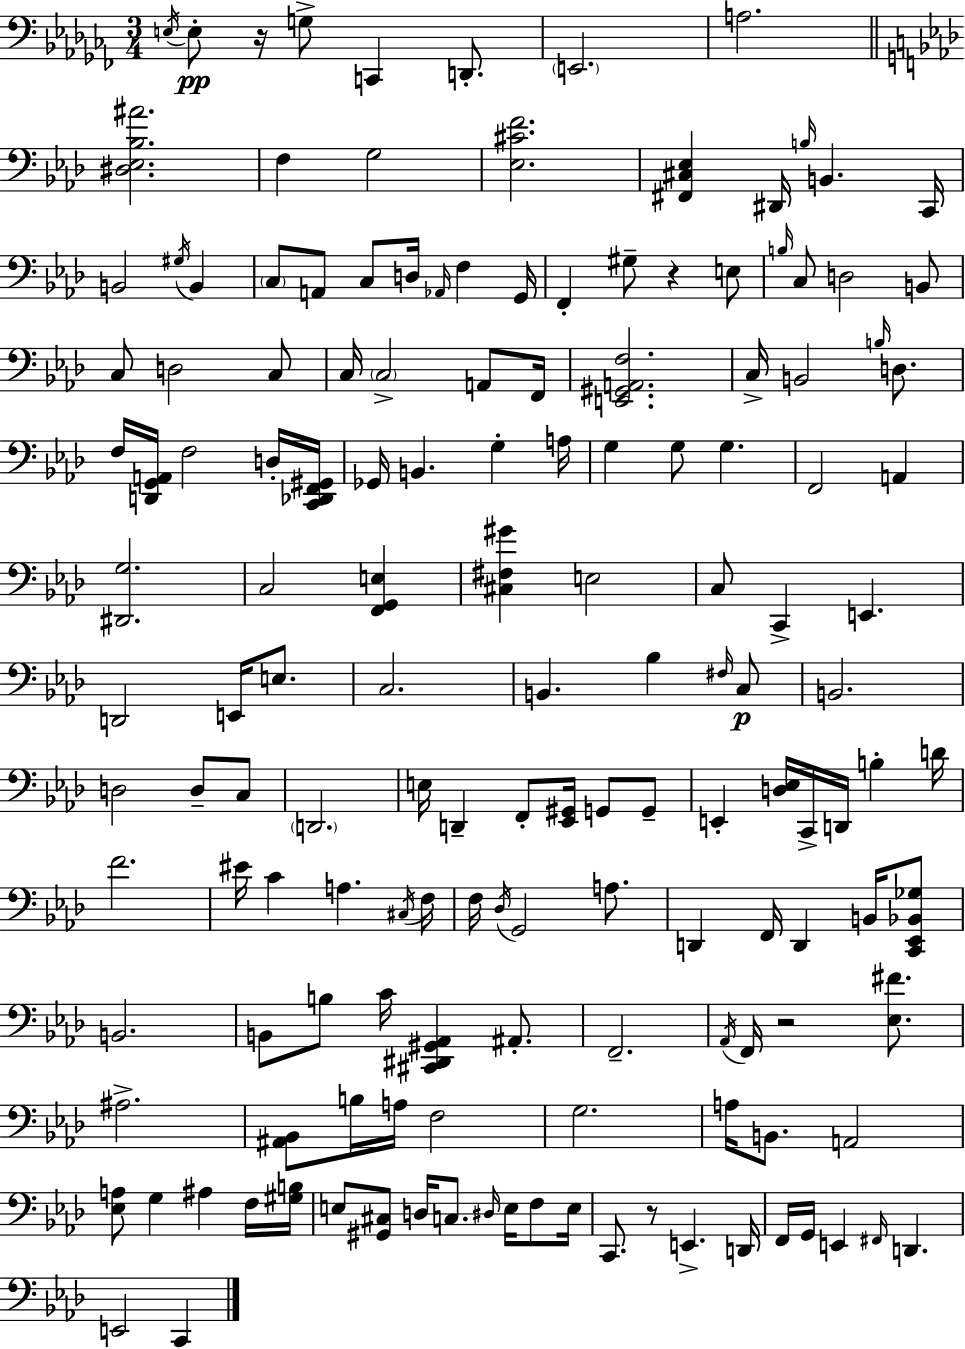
X:1
T:
M:3/4
L:1/8
K:Abm clef=bass
{/=E,/2} !pp!.=E, z/2 !accent!=G, =C,,2 .=D,,3/2 | =E,,6 | =A,6 ||
K:Fm clef=bass
[^D,E,B,^A]6 | F,2 G,4 | [E,^CF]6 | [^F,,^C,E,]2 ^D,,/2 {=B,/2} =B,,3 =C,,/2 |
=B,,4 {/^G,/2} =B,,2 | C, =A,, C, =D,/2 {_A,,/2} F,2 G,,/2 | .F,,2 !tenuto!^G, z2 =E, | {=B,/2} C, =D,4 =B,, |
C, =D,4 C, | C,/2 !accent!C,4 =A,, F,,/2 | [=E,,^G,,=A,,F,]6 | !accent!C,/2 =B,,4 {=B,/2} =D,3/2 |
F,/2 [=D,,G,,=A,,]/2 F,4 .=D,/2 [C,,_D,,F,,^G,,]/2 | _G,,/2 =B,,3 .=G,2 =A,/2 | G,2 G, G,3 | F,,4 =A,,2 |
[^D,,G,]6 | C,4 [F,,G,,=E,]2 | [^C,^F,^G]2 =E,4 | C, !accent!C,,2 =E,,3 |
=D,,4 =E,,/2 =E,3/2 | C,6 | =B,,3 _B,2 {^F,/2} !p!C, | =B,,6 |
=D,4 !tenuto!=D, C, | =D,,6 | =E,/2 !tenuto!=D,,2 .F,, [_E,,^G,,]/2 =G,, !tenuto!=G,, | .=E,,2 [=D,_E,]/2 !accent!C,,/2 =D,,/2 .=B,2 =D/2 |
F6 | ^E/2 C2 =A,3 {/^C,/2} F,/2 | F,/2 {/D,/2} G,,4 =A,3/2 | =D,,2 F,,/2 =D,,2 =B,,/2 [C,,E,,_B,,_G,] |
=B,,6 | =B,, =B, C/2 [^C,,^D,,^G,,A,,]2 .^A,,3/2 | !tenuto!F,,6 | {/A,,/2} F,,/2 z4 [E,^F]3/2 |
!accent!^A,6 | [^A,,B,,] =B,/2 =A,/2 F,4 | G,6 | =A,/2 =B,,3/2 =A,,4 |
[E,=A,] G,2 ^A,2 F,/2 [^G,=B,]/2 | =E, [^G,,^C,] =D,/2 =C,3/2 {^D,/2} =E,/2 F, =E,/2 | C,,3/2 z !accent!=E,,3 =D,,/2 | F,,/2 G,,/2 =E,,2 {^F,,/2} =D,,3 |
=E,,4 C,,2 |]